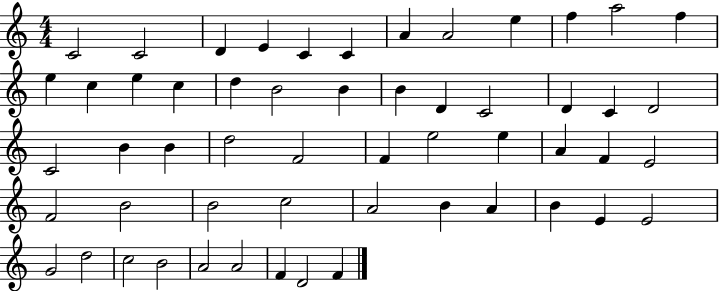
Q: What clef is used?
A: treble